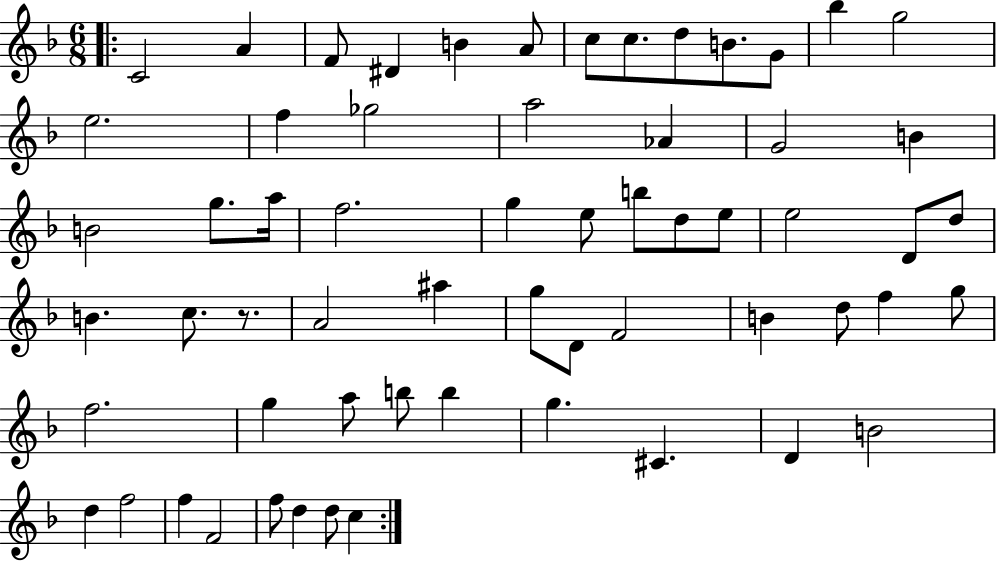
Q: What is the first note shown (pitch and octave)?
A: C4